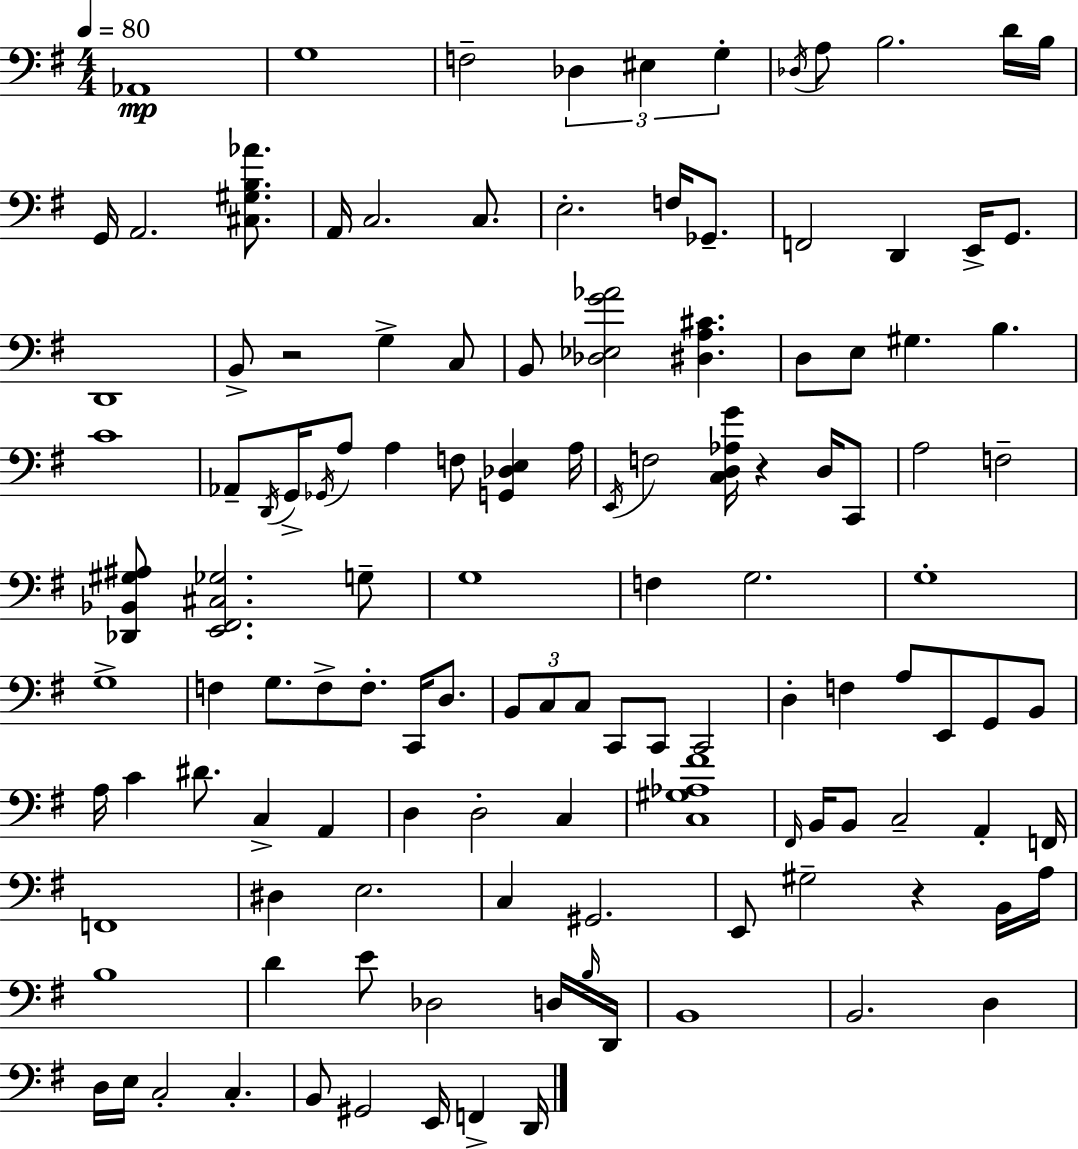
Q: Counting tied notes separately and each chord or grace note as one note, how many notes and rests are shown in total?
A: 124